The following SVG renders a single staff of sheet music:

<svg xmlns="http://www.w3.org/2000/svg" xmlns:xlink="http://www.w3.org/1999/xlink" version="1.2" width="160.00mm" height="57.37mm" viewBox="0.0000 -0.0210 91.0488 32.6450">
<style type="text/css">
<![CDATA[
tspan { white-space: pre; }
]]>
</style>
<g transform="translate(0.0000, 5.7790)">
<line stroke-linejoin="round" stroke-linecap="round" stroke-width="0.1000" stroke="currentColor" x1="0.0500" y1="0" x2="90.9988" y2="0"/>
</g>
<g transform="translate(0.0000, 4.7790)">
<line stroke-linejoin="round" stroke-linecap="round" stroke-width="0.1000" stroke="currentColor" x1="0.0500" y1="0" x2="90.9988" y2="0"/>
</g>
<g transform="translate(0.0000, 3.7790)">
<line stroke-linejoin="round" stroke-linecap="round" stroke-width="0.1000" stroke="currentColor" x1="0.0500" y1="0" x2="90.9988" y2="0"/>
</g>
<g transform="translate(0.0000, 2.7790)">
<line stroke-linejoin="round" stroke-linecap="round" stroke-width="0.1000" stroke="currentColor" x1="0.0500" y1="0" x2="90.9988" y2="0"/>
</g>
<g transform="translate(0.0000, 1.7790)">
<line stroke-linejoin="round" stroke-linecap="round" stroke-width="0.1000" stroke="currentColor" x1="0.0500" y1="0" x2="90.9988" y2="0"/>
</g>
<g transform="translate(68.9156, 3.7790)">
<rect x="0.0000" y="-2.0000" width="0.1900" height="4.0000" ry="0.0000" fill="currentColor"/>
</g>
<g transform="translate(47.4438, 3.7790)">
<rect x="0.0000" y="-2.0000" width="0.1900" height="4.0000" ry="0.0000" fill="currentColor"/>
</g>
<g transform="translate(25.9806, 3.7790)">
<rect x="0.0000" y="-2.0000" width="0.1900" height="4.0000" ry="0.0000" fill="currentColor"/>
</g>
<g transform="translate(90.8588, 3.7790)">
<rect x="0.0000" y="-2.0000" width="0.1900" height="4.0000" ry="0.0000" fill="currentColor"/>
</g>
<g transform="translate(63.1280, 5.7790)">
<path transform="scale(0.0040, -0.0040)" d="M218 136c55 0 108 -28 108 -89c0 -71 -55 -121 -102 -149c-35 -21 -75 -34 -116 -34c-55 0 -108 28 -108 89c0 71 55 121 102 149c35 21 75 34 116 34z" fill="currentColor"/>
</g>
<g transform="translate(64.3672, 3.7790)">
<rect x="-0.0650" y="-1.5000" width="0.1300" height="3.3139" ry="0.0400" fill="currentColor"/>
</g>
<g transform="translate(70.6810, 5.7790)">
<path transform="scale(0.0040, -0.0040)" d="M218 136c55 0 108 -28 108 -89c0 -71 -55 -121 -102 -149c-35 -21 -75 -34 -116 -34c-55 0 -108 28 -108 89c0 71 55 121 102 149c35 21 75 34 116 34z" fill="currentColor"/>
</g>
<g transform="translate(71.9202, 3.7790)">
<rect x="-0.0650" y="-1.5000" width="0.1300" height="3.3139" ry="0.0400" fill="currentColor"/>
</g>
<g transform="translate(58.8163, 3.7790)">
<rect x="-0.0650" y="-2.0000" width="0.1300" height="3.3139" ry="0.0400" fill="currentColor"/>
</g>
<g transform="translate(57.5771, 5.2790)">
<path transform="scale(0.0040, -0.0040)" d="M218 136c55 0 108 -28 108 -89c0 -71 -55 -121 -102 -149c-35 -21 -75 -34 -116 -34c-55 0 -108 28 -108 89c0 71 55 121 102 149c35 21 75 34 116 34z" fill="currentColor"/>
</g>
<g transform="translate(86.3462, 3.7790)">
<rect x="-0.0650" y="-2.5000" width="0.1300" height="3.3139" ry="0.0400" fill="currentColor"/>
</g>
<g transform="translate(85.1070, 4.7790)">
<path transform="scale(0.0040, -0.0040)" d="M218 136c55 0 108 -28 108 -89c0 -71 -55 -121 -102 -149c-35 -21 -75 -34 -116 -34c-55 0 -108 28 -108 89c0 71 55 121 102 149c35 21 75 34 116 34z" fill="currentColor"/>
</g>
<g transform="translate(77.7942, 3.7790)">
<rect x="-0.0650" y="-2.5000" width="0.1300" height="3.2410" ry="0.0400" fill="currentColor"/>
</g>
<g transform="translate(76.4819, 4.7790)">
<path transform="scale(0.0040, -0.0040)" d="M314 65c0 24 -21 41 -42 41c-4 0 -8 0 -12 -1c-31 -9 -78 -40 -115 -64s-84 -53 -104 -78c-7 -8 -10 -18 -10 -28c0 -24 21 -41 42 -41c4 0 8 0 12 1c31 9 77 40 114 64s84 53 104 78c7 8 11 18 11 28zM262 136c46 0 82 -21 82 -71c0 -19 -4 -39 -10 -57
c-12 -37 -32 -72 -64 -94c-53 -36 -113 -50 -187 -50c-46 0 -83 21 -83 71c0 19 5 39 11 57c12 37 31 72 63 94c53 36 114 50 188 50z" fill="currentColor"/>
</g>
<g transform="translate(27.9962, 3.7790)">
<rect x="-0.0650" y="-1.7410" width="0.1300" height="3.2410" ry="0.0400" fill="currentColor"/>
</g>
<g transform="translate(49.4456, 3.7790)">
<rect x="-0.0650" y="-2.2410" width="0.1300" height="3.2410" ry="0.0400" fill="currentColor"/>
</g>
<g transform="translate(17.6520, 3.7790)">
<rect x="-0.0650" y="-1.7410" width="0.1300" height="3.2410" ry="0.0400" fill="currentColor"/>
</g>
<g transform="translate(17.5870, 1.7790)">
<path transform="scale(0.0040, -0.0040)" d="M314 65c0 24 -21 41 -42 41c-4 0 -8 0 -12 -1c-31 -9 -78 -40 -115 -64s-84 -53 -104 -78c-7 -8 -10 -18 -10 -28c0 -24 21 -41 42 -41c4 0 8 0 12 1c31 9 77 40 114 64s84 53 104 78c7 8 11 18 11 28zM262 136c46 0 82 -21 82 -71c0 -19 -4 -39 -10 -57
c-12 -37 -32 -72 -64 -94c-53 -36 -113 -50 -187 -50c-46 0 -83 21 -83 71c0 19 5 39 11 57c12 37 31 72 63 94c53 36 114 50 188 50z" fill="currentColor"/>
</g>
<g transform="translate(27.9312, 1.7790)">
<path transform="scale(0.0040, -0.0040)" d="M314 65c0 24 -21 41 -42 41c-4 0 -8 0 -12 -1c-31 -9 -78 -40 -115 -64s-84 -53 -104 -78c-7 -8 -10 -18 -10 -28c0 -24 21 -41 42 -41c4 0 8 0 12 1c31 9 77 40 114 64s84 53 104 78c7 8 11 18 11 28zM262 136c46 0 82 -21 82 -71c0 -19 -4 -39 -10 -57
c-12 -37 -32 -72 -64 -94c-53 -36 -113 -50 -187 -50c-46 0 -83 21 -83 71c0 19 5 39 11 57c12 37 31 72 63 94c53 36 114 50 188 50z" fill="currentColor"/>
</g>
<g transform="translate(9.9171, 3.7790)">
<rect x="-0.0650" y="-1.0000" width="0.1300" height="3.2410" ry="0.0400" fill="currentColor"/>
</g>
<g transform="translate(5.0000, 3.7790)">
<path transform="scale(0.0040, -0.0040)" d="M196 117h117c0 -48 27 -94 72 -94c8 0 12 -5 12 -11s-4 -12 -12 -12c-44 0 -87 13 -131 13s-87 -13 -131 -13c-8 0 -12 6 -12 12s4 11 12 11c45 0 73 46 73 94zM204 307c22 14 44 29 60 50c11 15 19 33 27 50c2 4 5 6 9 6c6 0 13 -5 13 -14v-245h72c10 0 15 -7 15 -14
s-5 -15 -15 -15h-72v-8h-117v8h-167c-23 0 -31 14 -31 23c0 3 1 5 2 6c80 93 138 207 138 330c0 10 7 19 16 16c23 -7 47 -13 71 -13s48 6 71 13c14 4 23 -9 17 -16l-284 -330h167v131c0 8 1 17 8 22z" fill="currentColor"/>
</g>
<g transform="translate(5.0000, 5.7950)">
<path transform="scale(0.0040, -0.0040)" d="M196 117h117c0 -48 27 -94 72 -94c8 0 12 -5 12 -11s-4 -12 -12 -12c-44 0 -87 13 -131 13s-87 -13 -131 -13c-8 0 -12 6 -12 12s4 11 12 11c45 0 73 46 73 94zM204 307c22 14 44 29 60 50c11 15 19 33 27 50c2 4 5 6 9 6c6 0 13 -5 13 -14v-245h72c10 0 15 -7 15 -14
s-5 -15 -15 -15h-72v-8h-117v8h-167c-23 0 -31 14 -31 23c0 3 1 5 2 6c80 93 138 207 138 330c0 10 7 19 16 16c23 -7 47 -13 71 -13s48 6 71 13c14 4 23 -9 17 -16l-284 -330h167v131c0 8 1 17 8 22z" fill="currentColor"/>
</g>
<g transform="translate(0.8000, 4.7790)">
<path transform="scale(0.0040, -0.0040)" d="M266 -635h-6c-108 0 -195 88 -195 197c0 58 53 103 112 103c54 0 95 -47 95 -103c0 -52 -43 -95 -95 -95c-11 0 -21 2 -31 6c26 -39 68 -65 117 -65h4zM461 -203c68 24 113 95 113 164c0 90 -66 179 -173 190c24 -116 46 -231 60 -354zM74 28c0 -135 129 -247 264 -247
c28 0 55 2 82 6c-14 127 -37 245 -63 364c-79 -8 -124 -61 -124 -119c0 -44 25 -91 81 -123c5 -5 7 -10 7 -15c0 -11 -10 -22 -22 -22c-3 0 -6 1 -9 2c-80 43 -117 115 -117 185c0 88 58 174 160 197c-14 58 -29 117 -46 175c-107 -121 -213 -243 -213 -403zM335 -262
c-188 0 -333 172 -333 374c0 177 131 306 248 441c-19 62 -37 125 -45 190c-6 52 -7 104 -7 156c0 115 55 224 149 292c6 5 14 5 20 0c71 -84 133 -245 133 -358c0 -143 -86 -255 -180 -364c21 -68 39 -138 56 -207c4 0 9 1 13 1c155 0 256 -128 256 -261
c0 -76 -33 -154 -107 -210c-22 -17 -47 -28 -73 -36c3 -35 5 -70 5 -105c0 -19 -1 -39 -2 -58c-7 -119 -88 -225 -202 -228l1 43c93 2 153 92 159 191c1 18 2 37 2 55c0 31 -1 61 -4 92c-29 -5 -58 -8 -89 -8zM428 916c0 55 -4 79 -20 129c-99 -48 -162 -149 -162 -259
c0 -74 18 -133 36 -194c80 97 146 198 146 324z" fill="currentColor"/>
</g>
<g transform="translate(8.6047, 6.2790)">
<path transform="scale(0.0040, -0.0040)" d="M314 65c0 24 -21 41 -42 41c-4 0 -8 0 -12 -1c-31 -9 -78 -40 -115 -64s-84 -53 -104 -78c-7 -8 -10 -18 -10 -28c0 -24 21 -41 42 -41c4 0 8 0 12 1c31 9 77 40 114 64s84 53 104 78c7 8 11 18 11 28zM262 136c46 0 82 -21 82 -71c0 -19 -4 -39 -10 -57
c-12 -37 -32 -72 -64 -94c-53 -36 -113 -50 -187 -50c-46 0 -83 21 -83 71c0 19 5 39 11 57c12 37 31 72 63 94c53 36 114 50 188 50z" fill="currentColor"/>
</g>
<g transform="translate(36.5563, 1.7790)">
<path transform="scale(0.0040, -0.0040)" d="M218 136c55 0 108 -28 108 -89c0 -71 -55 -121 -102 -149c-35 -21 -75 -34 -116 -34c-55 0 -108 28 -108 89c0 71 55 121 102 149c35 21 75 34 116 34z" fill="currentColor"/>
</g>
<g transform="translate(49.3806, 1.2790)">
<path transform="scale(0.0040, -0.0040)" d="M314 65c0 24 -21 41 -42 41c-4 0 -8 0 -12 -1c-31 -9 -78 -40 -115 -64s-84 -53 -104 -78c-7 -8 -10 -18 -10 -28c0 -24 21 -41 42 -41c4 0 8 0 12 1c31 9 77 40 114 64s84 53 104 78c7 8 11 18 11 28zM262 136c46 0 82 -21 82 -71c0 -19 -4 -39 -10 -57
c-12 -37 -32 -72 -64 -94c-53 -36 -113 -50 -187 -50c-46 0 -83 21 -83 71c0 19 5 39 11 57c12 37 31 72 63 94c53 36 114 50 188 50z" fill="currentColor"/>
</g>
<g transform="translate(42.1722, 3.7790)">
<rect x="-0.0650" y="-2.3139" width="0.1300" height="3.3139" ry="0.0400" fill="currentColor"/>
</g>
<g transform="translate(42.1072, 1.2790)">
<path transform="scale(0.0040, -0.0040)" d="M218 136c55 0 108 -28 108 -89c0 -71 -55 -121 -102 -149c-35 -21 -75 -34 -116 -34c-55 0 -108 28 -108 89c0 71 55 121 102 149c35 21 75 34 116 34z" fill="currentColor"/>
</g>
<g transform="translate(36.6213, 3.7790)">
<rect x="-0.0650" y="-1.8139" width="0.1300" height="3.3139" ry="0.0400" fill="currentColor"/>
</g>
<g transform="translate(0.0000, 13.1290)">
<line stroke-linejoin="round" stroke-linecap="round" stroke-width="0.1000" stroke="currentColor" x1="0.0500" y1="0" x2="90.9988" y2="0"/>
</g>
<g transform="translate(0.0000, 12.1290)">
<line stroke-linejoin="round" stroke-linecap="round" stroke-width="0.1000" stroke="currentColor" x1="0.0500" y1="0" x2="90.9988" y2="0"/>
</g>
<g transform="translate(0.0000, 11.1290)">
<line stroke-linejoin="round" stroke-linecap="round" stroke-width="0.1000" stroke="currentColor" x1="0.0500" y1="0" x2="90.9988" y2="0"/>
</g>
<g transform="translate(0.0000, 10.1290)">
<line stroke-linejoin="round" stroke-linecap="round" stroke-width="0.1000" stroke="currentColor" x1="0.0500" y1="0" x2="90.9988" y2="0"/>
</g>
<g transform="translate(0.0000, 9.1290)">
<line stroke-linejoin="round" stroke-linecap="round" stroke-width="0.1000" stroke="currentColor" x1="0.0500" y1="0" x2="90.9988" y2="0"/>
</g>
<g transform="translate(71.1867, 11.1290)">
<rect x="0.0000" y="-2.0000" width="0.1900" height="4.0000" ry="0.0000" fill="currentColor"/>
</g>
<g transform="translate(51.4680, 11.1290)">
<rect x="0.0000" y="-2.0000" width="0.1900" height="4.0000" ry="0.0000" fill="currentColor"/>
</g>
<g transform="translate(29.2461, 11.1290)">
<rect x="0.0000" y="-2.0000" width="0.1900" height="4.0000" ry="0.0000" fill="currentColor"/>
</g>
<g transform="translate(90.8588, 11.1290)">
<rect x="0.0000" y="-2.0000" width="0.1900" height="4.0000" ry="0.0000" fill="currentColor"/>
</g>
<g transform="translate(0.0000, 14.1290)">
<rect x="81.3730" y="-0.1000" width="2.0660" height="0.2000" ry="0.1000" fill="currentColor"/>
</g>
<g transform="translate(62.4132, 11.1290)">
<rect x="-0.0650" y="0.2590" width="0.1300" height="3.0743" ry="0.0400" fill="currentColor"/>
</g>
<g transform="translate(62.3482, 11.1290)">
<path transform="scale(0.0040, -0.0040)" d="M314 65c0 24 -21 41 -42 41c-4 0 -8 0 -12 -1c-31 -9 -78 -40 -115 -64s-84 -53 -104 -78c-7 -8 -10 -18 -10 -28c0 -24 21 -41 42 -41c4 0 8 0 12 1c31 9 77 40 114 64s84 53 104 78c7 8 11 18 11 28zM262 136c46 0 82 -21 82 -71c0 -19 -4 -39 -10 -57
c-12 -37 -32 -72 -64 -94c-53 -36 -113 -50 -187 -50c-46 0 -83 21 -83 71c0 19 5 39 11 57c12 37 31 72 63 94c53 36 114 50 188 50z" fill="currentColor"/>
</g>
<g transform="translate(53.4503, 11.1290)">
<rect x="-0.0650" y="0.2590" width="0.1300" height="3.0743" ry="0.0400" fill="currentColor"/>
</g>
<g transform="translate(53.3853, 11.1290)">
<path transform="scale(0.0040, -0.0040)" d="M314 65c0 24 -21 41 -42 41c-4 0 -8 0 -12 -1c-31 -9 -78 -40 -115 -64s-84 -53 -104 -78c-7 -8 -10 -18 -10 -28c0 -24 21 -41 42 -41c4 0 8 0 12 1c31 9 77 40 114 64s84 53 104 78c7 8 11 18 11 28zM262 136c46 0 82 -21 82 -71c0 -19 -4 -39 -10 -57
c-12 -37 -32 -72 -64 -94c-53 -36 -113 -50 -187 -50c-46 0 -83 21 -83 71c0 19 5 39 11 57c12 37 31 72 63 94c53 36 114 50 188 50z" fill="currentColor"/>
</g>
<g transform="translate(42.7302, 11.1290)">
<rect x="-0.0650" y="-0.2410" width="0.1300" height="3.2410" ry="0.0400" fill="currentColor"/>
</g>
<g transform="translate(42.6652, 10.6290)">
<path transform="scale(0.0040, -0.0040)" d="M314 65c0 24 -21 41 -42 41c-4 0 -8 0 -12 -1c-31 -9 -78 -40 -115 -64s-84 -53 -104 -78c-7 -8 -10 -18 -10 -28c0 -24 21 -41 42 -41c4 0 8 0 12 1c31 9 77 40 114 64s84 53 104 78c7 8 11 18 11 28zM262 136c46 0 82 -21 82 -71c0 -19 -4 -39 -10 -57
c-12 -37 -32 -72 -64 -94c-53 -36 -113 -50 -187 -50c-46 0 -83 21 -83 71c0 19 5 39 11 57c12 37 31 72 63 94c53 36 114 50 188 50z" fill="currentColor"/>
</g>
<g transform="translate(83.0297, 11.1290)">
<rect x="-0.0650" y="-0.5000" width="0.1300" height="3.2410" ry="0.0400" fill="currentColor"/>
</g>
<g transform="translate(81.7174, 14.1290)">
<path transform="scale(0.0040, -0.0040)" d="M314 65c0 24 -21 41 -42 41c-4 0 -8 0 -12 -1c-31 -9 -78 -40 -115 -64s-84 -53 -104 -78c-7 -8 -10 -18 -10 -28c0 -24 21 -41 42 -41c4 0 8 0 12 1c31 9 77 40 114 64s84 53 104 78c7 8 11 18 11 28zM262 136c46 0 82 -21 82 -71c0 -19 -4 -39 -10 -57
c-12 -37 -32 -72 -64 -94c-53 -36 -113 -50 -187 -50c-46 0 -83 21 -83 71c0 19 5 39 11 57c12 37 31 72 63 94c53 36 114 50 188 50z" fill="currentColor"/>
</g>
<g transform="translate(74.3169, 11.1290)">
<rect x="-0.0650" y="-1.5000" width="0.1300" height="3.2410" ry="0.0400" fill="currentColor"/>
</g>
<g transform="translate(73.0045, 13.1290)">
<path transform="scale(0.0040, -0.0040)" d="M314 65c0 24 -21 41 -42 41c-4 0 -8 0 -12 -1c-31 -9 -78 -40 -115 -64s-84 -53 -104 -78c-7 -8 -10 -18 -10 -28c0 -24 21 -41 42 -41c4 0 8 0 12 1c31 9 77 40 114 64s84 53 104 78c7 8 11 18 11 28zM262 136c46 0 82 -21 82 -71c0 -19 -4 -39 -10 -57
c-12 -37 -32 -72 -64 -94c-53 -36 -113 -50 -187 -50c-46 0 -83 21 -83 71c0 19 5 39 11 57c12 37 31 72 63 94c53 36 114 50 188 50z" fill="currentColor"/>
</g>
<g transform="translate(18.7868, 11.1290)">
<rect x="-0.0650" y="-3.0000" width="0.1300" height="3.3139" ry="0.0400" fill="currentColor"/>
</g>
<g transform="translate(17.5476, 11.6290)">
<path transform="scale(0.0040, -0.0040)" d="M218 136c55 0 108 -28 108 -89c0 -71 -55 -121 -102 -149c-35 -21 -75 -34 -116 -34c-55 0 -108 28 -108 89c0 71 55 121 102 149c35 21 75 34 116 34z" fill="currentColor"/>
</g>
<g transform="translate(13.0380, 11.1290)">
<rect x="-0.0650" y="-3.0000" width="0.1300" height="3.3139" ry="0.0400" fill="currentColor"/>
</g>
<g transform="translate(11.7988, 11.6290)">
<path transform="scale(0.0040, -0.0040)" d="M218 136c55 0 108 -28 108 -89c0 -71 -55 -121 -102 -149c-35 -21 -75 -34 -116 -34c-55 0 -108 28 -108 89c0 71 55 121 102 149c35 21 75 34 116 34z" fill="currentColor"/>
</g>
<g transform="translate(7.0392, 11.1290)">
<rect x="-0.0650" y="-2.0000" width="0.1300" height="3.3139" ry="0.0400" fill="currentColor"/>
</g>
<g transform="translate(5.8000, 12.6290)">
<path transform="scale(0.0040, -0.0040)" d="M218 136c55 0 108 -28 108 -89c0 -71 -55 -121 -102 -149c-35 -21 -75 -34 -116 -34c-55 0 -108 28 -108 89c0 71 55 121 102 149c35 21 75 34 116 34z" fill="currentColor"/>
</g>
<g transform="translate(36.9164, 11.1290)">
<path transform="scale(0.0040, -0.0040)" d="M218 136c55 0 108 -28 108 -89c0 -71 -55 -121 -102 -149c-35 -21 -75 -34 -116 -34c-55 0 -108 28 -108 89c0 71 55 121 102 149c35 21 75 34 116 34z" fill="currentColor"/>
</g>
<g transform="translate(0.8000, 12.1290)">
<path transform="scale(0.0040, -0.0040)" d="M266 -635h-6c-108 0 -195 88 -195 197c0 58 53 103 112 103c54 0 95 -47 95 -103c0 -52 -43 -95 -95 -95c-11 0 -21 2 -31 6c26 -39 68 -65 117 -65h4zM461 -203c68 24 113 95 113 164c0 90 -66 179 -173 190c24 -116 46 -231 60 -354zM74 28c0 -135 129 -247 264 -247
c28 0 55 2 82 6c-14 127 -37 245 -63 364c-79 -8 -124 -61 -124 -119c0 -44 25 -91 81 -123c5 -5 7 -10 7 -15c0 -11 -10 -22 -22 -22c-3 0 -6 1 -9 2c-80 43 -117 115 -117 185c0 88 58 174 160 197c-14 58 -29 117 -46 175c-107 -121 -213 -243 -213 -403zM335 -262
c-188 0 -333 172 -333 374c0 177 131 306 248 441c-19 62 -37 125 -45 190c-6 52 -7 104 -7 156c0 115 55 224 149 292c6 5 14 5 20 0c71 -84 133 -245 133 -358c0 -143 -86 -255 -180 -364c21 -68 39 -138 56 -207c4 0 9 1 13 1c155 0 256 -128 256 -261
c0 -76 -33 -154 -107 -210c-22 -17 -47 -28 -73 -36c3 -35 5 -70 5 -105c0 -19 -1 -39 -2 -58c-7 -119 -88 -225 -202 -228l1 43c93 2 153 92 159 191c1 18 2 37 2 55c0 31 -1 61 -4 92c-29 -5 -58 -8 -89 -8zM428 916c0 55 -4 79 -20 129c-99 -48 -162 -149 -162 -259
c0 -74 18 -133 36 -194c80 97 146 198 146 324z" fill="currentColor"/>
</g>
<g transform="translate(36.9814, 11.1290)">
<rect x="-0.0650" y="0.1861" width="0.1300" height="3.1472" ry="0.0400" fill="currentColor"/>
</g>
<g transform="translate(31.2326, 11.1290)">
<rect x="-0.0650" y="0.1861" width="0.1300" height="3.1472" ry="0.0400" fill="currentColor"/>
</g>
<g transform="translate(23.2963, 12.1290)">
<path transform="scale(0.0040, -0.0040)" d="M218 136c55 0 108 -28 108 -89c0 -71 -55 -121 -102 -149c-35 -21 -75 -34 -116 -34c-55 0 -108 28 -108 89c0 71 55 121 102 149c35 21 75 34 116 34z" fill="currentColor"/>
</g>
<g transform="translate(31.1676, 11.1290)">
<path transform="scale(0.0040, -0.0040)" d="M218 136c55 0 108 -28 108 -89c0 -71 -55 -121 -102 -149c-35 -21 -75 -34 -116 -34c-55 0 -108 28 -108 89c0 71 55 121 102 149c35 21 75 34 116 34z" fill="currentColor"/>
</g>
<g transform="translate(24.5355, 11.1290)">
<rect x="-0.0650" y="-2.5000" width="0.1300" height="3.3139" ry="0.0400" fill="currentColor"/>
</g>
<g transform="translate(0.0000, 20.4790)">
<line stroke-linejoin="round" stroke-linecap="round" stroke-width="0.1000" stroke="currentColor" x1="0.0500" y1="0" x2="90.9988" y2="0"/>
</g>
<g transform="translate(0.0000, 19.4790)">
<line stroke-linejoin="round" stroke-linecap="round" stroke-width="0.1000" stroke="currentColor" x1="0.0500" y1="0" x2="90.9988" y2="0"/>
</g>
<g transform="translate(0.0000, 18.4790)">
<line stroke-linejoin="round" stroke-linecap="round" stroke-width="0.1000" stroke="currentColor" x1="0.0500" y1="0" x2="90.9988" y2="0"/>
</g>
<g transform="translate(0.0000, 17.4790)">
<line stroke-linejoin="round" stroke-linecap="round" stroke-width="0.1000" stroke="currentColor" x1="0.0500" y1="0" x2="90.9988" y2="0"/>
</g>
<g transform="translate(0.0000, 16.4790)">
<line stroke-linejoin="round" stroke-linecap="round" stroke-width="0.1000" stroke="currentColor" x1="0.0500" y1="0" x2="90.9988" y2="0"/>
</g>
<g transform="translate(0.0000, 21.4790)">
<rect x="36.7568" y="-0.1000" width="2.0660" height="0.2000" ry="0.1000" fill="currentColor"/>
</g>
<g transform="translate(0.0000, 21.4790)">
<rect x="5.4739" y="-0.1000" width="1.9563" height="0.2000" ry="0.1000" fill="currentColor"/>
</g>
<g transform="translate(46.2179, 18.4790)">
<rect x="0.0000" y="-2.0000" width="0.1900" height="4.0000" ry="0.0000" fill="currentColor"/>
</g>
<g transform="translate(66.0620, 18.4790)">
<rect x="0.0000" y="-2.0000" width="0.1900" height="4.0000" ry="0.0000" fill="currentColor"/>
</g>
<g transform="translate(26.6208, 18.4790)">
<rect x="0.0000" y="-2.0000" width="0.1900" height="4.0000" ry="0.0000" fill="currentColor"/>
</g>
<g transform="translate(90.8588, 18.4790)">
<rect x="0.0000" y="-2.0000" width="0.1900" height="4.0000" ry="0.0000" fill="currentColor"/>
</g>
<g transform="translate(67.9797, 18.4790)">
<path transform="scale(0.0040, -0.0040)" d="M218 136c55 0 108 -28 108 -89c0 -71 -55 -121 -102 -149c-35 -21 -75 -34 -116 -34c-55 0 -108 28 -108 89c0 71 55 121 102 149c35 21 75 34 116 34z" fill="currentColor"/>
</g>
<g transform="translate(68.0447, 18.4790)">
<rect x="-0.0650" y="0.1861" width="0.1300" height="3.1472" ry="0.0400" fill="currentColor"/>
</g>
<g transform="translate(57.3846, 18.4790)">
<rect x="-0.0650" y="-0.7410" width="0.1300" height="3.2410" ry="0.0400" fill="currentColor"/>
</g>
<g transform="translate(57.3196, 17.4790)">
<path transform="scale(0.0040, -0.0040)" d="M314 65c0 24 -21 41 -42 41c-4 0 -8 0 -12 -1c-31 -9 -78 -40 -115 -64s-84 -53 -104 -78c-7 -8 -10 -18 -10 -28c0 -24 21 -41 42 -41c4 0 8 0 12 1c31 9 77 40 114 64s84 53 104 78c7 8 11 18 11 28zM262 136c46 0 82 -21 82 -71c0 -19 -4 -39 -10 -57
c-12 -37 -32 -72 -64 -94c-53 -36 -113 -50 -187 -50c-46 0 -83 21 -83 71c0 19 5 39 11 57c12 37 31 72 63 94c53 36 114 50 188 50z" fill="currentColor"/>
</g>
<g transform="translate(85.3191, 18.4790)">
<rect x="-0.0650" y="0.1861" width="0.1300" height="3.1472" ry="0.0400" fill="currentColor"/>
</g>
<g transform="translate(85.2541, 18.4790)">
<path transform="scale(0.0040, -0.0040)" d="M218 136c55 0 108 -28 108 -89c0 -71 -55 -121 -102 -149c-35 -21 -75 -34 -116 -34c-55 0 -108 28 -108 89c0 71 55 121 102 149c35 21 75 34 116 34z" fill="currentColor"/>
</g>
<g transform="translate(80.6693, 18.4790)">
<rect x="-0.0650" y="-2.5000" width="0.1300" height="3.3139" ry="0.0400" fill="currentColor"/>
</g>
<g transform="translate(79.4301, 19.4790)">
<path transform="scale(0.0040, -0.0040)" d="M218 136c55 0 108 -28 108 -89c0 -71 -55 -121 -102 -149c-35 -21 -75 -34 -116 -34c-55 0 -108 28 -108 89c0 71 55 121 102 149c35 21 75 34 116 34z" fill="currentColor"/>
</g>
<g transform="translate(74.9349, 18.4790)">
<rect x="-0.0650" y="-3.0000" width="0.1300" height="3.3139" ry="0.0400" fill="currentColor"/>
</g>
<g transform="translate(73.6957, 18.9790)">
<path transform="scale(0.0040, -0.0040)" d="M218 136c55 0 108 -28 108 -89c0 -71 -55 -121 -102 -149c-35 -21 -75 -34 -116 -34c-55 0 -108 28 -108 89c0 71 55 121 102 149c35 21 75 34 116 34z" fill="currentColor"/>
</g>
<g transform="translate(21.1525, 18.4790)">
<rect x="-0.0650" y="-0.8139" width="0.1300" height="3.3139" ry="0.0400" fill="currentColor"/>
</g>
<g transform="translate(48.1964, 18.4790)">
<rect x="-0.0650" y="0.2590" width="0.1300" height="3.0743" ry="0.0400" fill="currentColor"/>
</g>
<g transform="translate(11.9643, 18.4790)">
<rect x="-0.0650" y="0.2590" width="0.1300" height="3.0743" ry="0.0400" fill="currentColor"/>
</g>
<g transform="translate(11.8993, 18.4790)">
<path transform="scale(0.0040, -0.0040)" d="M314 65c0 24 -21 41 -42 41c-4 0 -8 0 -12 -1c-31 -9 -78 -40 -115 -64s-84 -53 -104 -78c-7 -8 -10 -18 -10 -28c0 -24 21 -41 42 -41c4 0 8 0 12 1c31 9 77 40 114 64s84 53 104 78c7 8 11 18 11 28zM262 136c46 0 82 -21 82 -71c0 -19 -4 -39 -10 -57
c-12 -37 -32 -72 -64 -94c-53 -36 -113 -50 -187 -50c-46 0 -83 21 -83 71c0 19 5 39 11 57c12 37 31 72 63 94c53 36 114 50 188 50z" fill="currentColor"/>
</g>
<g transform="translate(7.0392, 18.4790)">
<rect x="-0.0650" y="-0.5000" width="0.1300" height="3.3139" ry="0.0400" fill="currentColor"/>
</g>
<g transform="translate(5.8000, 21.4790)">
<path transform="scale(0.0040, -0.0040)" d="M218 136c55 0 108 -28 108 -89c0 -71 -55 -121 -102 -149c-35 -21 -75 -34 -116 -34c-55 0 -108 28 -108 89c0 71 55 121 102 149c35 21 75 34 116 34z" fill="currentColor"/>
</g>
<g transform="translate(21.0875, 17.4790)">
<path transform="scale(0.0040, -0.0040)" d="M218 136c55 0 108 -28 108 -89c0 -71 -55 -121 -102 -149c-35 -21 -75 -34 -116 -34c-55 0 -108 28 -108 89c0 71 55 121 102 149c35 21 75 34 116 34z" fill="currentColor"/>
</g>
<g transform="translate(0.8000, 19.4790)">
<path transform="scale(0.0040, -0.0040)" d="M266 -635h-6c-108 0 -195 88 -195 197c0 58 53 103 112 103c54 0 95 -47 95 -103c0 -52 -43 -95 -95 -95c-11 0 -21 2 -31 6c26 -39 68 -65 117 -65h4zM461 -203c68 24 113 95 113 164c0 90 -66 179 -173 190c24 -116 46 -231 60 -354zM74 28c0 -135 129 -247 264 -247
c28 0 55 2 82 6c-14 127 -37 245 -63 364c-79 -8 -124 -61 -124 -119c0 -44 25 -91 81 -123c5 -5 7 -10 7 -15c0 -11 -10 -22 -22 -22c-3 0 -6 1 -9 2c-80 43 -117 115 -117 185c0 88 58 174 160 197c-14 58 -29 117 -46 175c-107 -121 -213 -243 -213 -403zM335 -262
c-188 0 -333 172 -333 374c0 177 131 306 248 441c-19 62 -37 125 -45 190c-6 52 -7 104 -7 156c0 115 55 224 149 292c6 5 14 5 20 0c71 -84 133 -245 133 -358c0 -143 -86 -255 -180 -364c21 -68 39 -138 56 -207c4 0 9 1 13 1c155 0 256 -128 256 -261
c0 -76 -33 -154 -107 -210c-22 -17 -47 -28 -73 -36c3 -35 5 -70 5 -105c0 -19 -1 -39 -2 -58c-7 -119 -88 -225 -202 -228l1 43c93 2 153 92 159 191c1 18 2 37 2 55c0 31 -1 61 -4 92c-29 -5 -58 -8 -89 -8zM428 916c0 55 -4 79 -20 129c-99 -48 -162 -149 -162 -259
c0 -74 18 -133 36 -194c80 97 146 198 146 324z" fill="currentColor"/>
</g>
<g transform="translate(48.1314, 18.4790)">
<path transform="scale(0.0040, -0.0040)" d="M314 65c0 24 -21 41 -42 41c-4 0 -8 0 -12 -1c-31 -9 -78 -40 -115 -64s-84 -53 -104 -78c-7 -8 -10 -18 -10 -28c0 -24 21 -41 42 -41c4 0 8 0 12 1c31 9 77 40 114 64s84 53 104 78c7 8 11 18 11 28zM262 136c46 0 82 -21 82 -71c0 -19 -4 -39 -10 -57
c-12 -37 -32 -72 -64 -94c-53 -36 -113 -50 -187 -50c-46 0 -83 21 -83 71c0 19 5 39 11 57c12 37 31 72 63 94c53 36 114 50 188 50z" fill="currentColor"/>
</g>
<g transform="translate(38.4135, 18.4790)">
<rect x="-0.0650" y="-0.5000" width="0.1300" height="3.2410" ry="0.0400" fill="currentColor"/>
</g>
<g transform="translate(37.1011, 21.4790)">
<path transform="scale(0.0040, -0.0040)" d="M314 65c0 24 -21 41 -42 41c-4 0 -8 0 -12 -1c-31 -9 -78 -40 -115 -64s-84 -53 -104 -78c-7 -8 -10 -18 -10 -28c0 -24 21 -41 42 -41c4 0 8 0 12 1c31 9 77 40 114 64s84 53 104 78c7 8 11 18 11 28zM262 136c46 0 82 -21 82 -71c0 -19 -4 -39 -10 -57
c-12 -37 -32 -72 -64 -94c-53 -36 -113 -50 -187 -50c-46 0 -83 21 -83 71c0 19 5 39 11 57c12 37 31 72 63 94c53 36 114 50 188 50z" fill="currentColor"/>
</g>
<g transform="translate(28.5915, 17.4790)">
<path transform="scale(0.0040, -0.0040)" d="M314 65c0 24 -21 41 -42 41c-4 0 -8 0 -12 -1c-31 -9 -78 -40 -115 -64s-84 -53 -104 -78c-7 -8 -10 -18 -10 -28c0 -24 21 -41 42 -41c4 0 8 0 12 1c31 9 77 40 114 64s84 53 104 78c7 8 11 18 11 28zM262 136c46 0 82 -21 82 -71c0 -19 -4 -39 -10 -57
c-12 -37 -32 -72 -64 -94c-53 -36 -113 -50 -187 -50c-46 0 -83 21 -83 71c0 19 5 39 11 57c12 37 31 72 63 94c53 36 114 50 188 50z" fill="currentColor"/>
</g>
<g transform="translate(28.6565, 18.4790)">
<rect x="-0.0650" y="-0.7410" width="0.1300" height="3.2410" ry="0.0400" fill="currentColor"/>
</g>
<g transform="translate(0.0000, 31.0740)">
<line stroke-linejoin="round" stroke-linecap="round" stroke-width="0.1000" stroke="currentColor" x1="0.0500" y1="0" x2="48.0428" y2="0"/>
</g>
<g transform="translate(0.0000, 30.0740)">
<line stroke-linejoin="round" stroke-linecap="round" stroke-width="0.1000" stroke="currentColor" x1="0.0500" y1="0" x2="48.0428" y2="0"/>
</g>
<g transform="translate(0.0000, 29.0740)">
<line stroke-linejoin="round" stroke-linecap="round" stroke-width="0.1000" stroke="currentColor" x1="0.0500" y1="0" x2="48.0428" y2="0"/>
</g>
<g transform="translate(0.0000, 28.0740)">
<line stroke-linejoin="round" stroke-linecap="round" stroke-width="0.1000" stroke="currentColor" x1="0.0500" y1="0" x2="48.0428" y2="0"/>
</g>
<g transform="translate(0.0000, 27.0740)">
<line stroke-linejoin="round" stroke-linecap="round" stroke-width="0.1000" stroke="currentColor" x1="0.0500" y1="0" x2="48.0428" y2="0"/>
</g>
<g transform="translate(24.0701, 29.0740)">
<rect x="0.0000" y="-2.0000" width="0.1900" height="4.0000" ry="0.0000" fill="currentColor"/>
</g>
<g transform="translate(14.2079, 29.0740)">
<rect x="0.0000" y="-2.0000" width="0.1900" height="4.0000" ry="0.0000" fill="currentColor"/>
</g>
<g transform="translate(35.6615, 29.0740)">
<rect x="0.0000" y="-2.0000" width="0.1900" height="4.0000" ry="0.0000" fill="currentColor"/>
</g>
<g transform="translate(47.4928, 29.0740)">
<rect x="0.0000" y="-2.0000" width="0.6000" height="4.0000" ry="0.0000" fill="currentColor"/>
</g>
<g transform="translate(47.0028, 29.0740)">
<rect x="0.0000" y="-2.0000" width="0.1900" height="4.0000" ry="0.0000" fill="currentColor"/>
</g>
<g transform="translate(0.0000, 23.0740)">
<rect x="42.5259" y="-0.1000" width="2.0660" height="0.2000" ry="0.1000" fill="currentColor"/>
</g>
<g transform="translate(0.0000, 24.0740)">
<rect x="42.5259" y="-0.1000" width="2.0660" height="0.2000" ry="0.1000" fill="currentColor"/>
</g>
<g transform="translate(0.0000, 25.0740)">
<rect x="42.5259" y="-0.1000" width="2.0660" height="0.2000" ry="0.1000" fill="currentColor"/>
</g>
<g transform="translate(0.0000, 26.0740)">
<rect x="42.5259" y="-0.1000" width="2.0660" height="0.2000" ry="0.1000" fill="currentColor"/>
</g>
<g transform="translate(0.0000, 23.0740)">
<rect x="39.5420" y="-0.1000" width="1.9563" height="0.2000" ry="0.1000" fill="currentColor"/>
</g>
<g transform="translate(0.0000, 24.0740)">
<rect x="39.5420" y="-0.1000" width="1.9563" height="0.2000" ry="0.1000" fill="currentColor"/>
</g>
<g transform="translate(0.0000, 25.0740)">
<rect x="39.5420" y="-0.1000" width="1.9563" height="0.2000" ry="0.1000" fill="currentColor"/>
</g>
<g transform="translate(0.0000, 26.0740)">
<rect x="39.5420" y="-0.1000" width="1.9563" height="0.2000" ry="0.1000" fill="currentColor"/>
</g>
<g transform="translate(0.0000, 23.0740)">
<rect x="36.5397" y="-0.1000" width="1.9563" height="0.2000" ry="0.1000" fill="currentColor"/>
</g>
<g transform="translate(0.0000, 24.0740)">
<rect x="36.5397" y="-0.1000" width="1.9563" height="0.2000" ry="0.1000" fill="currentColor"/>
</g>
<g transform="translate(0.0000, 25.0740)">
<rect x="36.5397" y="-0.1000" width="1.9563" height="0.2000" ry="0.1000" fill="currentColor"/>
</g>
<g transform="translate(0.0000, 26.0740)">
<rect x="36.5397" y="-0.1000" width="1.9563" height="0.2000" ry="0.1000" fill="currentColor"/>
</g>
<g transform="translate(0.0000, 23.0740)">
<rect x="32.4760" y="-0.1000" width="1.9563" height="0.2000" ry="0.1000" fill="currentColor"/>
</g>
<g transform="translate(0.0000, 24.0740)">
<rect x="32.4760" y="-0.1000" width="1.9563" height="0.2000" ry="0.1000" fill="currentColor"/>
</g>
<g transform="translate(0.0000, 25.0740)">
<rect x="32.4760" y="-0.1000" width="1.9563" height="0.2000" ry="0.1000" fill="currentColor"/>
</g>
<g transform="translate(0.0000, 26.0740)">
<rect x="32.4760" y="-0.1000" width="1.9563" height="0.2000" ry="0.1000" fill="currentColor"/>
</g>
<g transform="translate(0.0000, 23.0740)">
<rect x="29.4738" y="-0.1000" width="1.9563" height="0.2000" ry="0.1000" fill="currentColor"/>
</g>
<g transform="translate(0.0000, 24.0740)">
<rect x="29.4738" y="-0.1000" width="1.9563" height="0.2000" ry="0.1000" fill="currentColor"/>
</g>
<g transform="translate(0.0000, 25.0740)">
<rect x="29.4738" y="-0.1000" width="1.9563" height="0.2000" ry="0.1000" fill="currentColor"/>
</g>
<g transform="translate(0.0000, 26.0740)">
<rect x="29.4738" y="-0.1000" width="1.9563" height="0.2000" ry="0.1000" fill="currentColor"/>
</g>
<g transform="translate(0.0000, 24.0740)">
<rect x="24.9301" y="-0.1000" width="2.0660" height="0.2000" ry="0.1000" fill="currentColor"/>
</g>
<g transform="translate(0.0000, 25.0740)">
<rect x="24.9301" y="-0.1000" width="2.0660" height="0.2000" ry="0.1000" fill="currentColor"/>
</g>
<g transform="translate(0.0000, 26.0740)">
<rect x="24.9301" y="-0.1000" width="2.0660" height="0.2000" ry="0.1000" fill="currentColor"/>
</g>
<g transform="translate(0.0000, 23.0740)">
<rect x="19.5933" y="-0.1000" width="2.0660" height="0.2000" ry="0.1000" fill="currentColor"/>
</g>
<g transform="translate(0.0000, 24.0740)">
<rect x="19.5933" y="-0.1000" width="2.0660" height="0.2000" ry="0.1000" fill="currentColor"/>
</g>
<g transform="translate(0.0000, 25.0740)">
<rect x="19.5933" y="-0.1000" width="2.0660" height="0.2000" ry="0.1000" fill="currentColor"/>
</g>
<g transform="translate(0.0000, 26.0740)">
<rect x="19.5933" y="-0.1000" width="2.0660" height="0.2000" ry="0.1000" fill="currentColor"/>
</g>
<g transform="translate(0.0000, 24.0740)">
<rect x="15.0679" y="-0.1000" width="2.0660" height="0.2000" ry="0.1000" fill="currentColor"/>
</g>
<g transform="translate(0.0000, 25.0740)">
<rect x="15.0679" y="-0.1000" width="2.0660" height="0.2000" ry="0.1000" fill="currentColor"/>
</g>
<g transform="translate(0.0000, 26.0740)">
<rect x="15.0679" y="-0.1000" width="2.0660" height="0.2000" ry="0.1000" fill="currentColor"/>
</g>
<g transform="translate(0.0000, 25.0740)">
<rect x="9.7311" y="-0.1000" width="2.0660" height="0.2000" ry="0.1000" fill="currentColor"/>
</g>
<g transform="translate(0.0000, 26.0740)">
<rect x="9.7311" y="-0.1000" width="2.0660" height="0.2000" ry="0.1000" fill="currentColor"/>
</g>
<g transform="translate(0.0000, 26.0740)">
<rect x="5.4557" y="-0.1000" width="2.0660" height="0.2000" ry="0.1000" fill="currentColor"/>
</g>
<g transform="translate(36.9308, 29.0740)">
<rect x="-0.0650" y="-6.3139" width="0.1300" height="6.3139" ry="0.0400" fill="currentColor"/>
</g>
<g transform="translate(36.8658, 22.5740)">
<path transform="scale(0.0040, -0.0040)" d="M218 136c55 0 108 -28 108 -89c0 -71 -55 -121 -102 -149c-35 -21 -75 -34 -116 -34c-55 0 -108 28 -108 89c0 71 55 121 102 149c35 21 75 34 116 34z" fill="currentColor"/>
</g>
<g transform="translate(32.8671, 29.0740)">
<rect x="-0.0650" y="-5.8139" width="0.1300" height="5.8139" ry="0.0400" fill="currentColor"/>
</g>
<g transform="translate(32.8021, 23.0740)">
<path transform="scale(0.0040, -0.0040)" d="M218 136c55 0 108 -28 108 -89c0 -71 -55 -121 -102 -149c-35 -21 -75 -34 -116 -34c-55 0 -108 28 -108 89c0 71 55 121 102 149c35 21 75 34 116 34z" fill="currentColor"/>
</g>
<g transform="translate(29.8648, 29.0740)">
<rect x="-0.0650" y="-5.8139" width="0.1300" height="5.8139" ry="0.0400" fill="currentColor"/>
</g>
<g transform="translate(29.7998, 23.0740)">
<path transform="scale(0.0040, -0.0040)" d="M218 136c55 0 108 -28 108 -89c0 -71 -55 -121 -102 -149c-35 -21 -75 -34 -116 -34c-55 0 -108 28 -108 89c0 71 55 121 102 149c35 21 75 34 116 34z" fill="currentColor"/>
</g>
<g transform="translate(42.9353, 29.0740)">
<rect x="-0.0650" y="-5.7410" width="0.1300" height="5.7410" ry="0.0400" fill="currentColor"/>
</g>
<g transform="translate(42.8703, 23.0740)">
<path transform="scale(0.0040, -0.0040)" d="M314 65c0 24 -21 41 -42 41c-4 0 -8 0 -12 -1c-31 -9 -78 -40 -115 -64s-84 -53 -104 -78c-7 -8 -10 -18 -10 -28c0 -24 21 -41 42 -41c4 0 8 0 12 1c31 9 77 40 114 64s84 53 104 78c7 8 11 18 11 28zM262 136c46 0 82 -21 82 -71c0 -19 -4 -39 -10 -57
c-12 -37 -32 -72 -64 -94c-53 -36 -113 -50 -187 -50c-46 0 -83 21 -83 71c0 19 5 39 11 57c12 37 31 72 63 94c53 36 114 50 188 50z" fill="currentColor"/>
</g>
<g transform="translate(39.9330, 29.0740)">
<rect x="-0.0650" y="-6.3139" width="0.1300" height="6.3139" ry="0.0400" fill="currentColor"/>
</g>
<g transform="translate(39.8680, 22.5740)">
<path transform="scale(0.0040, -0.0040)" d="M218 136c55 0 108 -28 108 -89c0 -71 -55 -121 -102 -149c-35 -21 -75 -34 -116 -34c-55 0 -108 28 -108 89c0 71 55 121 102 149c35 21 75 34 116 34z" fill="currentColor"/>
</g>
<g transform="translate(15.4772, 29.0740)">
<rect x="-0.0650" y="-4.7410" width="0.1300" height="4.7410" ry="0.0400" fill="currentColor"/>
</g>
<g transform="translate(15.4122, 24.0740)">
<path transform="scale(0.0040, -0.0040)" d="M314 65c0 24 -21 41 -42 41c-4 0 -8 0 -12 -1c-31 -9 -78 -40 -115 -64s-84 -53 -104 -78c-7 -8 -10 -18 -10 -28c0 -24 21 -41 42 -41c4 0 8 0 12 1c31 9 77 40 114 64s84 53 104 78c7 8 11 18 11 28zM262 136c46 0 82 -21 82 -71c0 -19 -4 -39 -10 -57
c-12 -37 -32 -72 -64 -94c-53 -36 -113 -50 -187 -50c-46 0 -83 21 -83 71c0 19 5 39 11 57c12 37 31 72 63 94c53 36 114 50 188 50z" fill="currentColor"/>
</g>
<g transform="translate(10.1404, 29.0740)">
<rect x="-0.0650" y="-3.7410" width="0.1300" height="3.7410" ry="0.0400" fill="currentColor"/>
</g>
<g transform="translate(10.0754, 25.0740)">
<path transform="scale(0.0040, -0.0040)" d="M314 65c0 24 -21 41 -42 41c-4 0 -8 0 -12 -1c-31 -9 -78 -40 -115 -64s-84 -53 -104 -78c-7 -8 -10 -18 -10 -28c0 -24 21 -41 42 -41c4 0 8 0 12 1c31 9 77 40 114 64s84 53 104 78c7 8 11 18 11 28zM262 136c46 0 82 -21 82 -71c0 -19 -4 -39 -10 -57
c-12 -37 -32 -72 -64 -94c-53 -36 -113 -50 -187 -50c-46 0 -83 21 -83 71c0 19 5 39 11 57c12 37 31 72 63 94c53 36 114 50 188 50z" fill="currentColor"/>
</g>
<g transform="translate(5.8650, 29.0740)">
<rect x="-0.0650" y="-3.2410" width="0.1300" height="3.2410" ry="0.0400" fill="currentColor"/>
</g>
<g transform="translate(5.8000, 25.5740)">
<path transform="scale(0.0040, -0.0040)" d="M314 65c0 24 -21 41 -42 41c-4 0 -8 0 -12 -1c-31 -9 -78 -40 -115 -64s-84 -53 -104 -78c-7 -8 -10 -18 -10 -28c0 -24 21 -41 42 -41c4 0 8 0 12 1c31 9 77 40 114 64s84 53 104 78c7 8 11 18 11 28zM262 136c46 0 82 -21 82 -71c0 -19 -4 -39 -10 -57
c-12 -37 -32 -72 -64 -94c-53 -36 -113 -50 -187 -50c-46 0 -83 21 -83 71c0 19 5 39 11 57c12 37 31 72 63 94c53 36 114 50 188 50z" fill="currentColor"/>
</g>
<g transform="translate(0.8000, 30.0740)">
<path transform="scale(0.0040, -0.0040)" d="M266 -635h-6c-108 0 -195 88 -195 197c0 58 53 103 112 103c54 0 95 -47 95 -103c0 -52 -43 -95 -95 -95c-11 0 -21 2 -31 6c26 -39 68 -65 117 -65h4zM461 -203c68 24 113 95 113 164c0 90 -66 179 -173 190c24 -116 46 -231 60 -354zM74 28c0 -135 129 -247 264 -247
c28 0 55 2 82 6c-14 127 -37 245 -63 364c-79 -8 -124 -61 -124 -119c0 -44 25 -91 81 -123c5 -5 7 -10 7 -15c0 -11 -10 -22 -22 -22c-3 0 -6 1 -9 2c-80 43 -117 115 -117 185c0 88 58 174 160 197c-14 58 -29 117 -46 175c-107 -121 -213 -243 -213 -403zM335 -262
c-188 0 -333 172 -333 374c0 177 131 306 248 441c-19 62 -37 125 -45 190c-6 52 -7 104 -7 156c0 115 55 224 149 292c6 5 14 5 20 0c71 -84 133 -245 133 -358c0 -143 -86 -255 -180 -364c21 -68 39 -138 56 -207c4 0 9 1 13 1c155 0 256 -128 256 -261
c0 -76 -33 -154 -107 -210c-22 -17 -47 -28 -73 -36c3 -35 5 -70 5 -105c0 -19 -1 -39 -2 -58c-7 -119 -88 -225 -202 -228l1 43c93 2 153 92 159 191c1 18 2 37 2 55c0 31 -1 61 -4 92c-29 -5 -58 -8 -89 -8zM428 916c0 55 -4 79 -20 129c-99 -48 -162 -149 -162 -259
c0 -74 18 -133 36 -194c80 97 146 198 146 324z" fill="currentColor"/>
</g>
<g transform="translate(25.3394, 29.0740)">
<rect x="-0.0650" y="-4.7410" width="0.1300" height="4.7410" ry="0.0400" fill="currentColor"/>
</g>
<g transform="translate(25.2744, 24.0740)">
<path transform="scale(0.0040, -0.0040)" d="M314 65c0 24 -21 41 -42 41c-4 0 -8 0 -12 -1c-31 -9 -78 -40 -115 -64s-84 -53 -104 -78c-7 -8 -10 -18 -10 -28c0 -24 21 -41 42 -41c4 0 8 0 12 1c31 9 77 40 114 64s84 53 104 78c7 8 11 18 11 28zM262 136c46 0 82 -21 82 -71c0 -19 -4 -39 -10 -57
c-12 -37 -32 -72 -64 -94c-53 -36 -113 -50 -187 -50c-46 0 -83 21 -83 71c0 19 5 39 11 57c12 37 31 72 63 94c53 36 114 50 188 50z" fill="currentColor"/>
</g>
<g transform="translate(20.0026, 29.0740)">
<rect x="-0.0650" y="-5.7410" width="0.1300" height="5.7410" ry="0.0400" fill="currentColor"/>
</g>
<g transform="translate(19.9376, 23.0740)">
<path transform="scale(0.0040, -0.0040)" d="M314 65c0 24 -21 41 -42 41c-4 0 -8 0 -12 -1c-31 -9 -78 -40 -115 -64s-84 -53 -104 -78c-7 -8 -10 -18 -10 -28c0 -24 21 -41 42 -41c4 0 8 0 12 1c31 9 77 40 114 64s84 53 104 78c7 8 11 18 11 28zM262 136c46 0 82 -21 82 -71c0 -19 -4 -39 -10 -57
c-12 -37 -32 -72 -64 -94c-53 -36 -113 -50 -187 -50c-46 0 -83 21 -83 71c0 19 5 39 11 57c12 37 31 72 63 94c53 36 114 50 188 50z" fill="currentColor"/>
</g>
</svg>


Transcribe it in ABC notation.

X:1
T:
M:4/4
L:1/8
K:C
D4 f4 | f4 f2 g2 | g4 F2 E2 | E2 G4 G2 |
F2 A2 A2 G2 | B2 B2 c4 | B4 B4 | E4 C4 |
C2 B4 d2 | d4 C4 | B4 d4 | B2 A2 G2 B2 |
b4 c'4 | e'4 g'4 | e'4 g'2 g'2 | a'2 a'2 g'4 |]